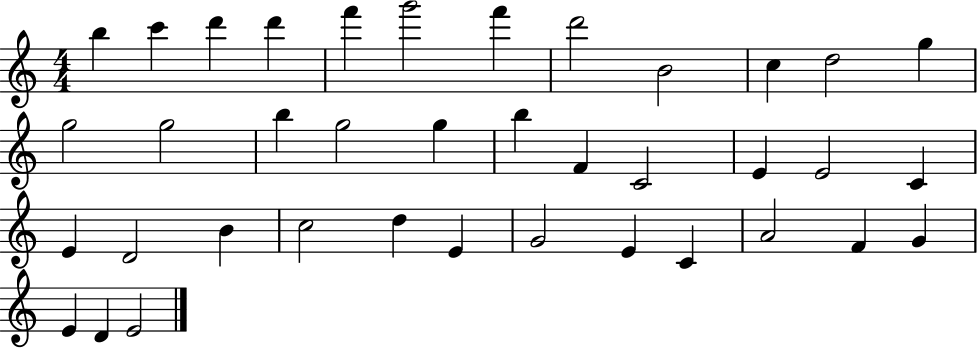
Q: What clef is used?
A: treble